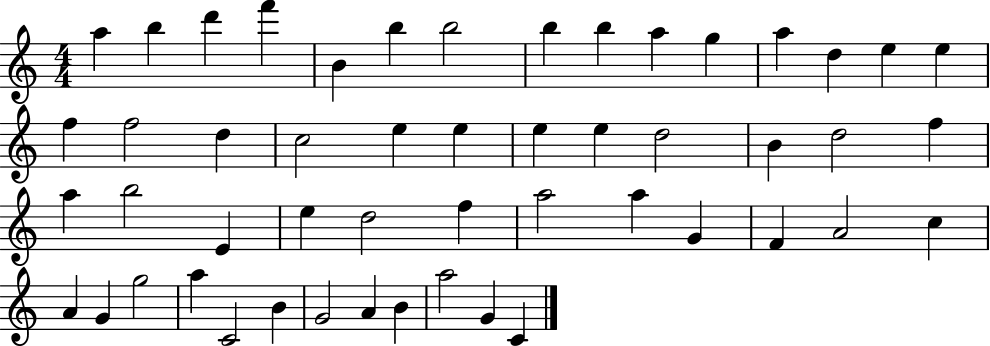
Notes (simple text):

A5/q B5/q D6/q F6/q B4/q B5/q B5/h B5/q B5/q A5/q G5/q A5/q D5/q E5/q E5/q F5/q F5/h D5/q C5/h E5/q E5/q E5/q E5/q D5/h B4/q D5/h F5/q A5/q B5/h E4/q E5/q D5/h F5/q A5/h A5/q G4/q F4/q A4/h C5/q A4/q G4/q G5/h A5/q C4/h B4/q G4/h A4/q B4/q A5/h G4/q C4/q